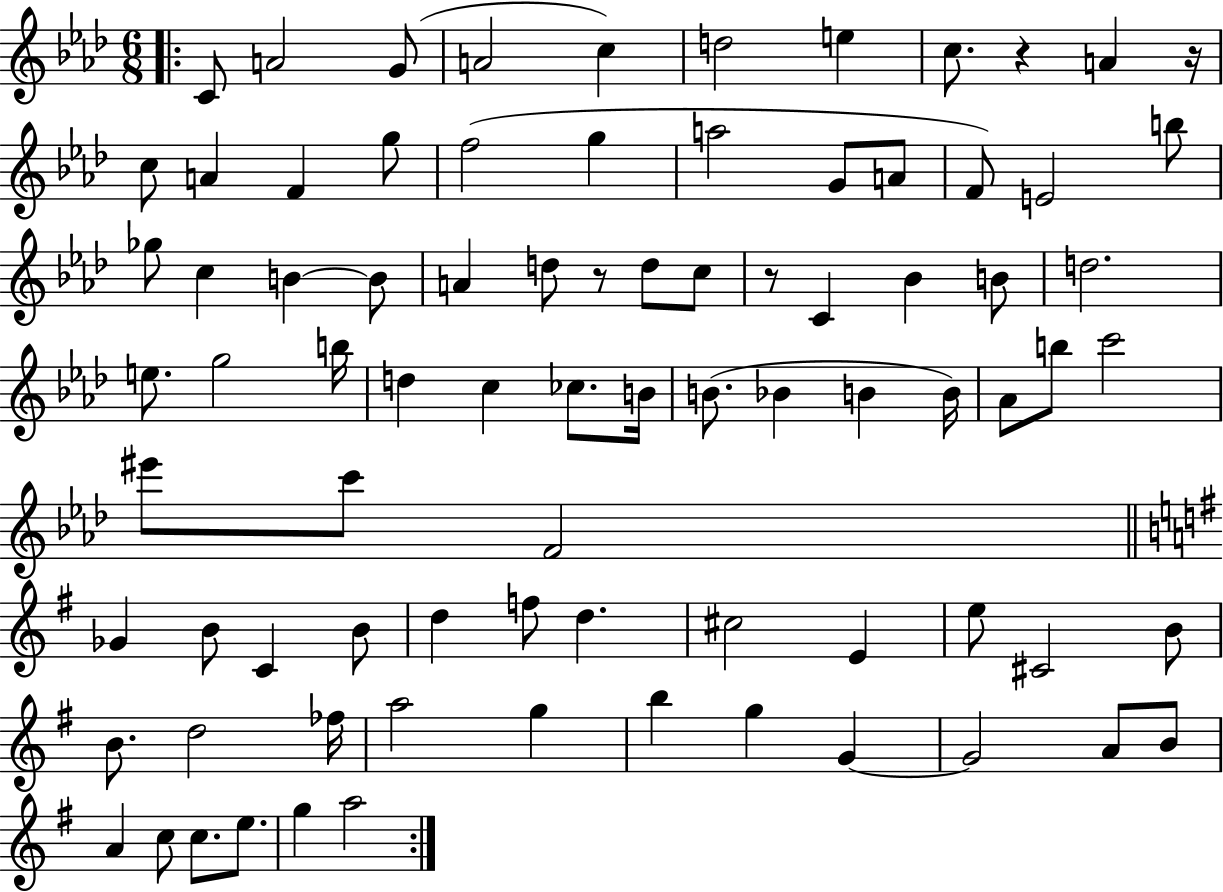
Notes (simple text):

C4/e A4/h G4/e A4/h C5/q D5/h E5/q C5/e. R/q A4/q R/s C5/e A4/q F4/q G5/e F5/h G5/q A5/h G4/e A4/e F4/e E4/h B5/e Gb5/e C5/q B4/q B4/e A4/q D5/e R/e D5/e C5/e R/e C4/q Bb4/q B4/e D5/h. E5/e. G5/h B5/s D5/q C5/q Cb5/e. B4/s B4/e. Bb4/q B4/q B4/s Ab4/e B5/e C6/h E#6/e C6/e F4/h Gb4/q B4/e C4/q B4/e D5/q F5/e D5/q. C#5/h E4/q E5/e C#4/h B4/e B4/e. D5/h Fb5/s A5/h G5/q B5/q G5/q G4/q G4/h A4/e B4/e A4/q C5/e C5/e. E5/e. G5/q A5/h